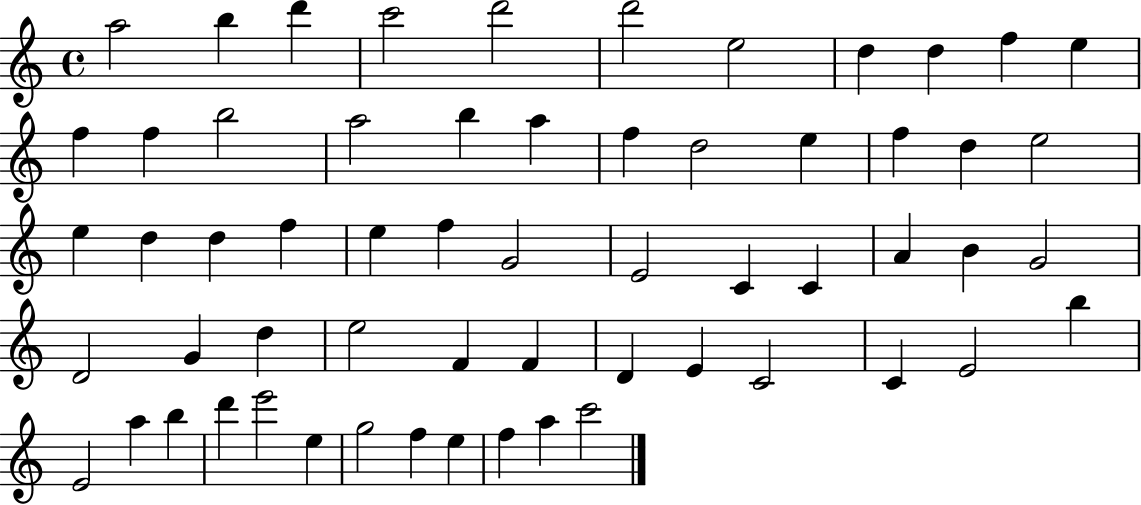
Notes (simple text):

A5/h B5/q D6/q C6/h D6/h D6/h E5/h D5/q D5/q F5/q E5/q F5/q F5/q B5/h A5/h B5/q A5/q F5/q D5/h E5/q F5/q D5/q E5/h E5/q D5/q D5/q F5/q E5/q F5/q G4/h E4/h C4/q C4/q A4/q B4/q G4/h D4/h G4/q D5/q E5/h F4/q F4/q D4/q E4/q C4/h C4/q E4/h B5/q E4/h A5/q B5/q D6/q E6/h E5/q G5/h F5/q E5/q F5/q A5/q C6/h